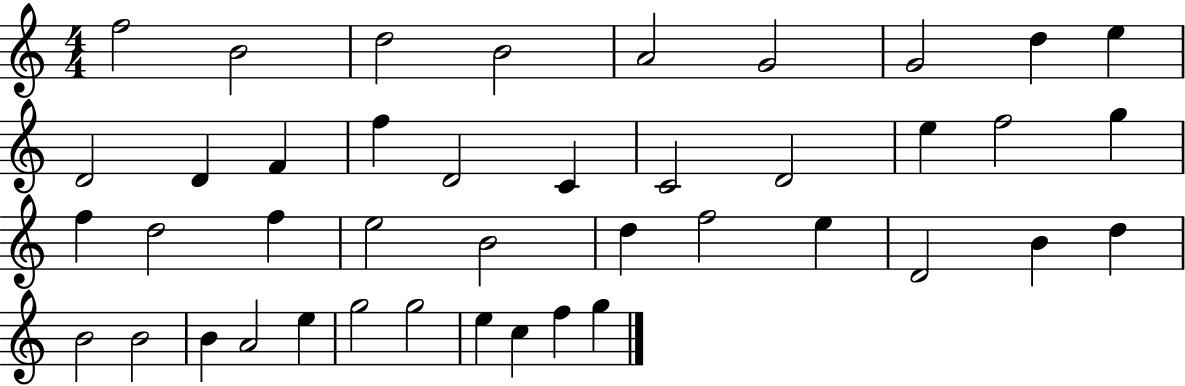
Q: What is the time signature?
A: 4/4